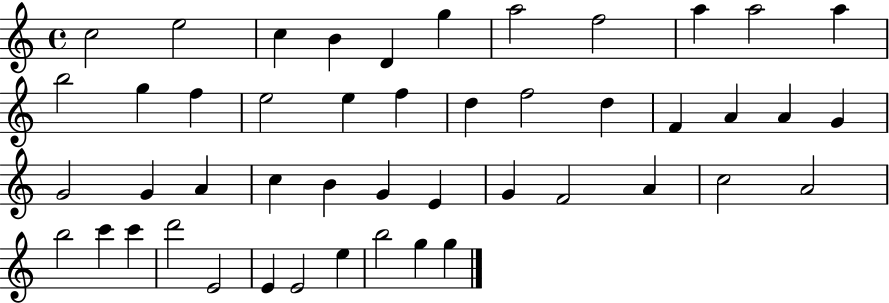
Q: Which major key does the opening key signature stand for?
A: C major